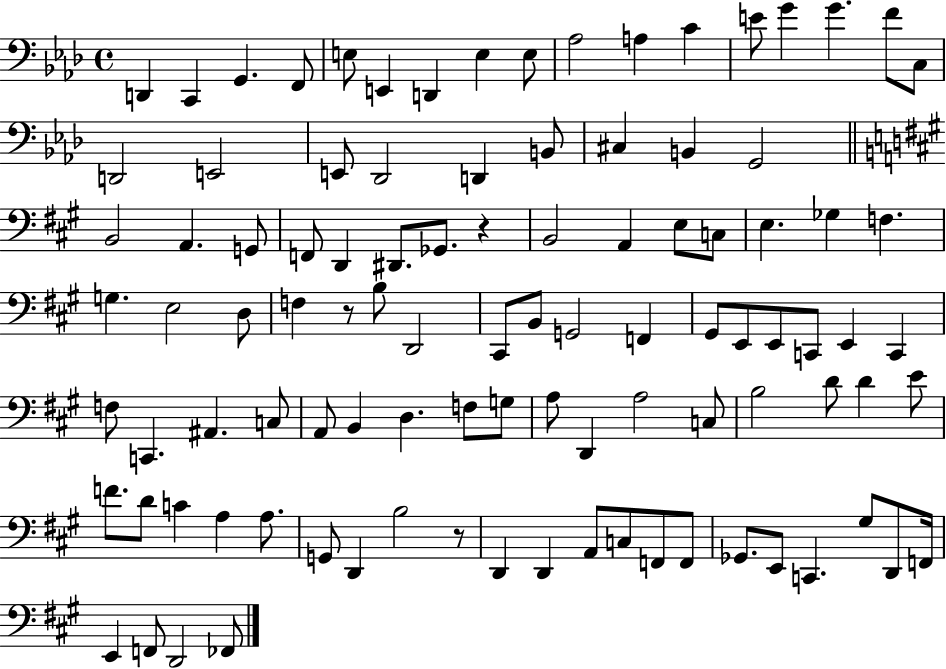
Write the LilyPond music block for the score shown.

{
  \clef bass
  \time 4/4
  \defaultTimeSignature
  \key aes \major
  d,4 c,4 g,4. f,8 | e8 e,4 d,4 e4 e8 | aes2 a4 c'4 | e'8 g'4 g'4. f'8 c8 | \break d,2 e,2 | e,8 des,2 d,4 b,8 | cis4 b,4 g,2 | \bar "||" \break \key a \major b,2 a,4. g,8 | f,8 d,4 dis,8. ges,8. r4 | b,2 a,4 e8 c8 | e4. ges4 f4. | \break g4. e2 d8 | f4 r8 b8 d,2 | cis,8 b,8 g,2 f,4 | gis,8 e,8 e,8 c,8 e,4 c,4 | \break f8 c,4. ais,4. c8 | a,8 b,4 d4. f8 g8 | a8 d,4 a2 c8 | b2 d'8 d'4 e'8 | \break f'8. d'8 c'4 a4 a8. | g,8 d,4 b2 r8 | d,4 d,4 a,8 c8 f,8 f,8 | ges,8. e,8 c,4. gis8 d,8 f,16 | \break e,4 f,8 d,2 fes,8 | \bar "|."
}